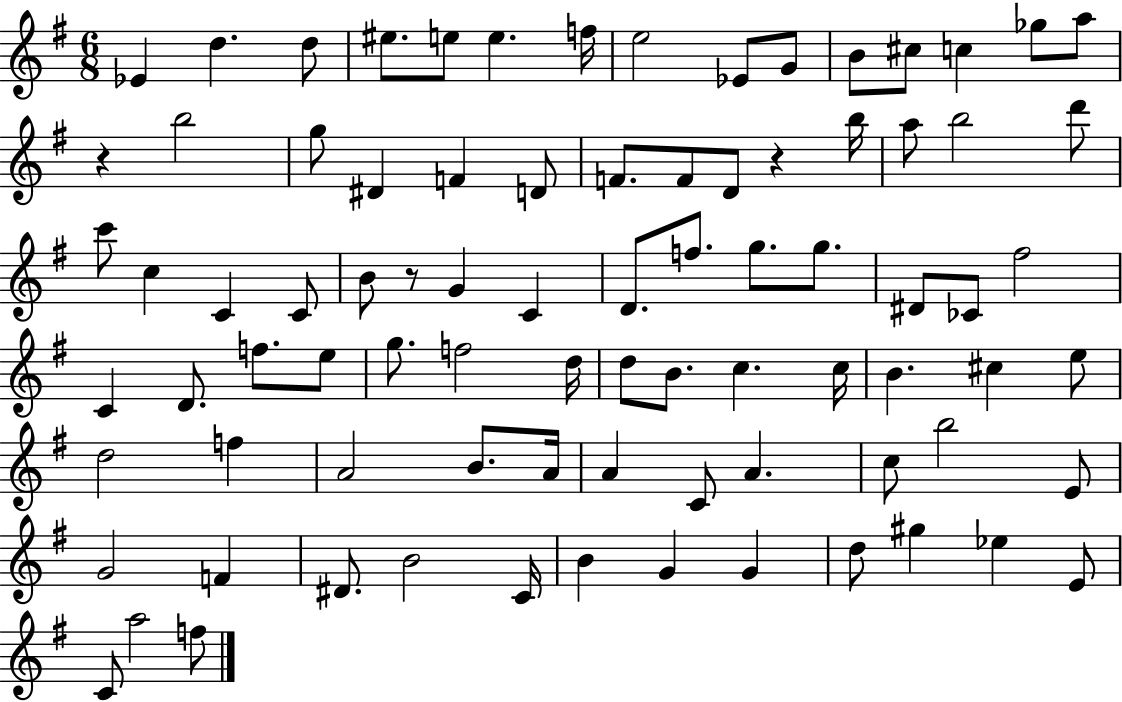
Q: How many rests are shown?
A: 3